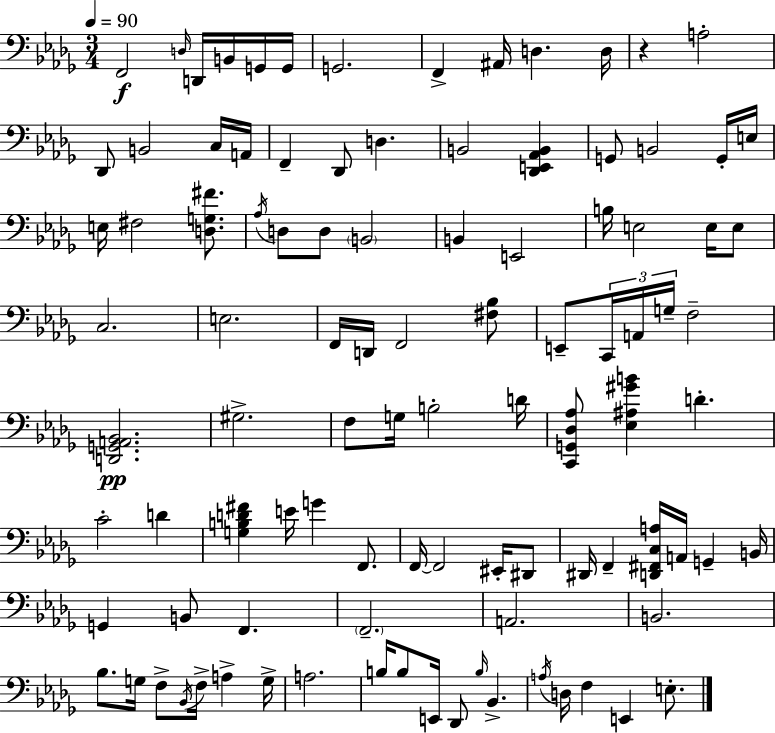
{
  \clef bass
  \numericTimeSignature
  \time 3/4
  \key bes \minor
  \tempo 4 = 90
  f,2\f \grace { d16 } d,16 b,16 g,16 g,16 | g,2. | f,4-> ais,16 d4. d16 | r4 a2-. | \break des,8 b,2 c16 a,16 | f,4-- des,8 d4. | b,2 <des, e, aes, b,>4 | g,8 b,2 g,16-. e16 | \break e16 fis2 <d g fis'>8. | \acciaccatura { aes16 } d8 d8 \parenthesize b,2 | b,4 e,2 | b16 e2 e16 e8 | \break c2. | e2. | f,16 d,16 f,2 <fis bes>8 | e,8-- \tuplet 3/2 { c,16 a,16 g16-- } f2-- | \break <d, g, a, bes,>2.\pp | gis2.-> | f8 g16 b2-. d'16 | <c, g, des aes>8 <ees ais gis' b'>4 d'4.-. | \break c'2-. d'4 | <g b d' fis'>4 e'16 g'4 f,8. | f,16~ f,2 eis,16-. dis,8 | dis,16 f,4-- <d, fis, c a>16 a,16 g,4-- b,16 | \break g,4 b,8 f,4. | \parenthesize f,2.-- | a,2. | b,2. | \break bes8. g16 f8-> \acciaccatura { bes,16 } f16-> a4-> g16-> | a2. | b16 b8 e,16 des,8 \grace { b16 } bes,4.-> | \acciaccatura { a16 } d16 f4 e,4 e8.-. | \break \bar "|."
}